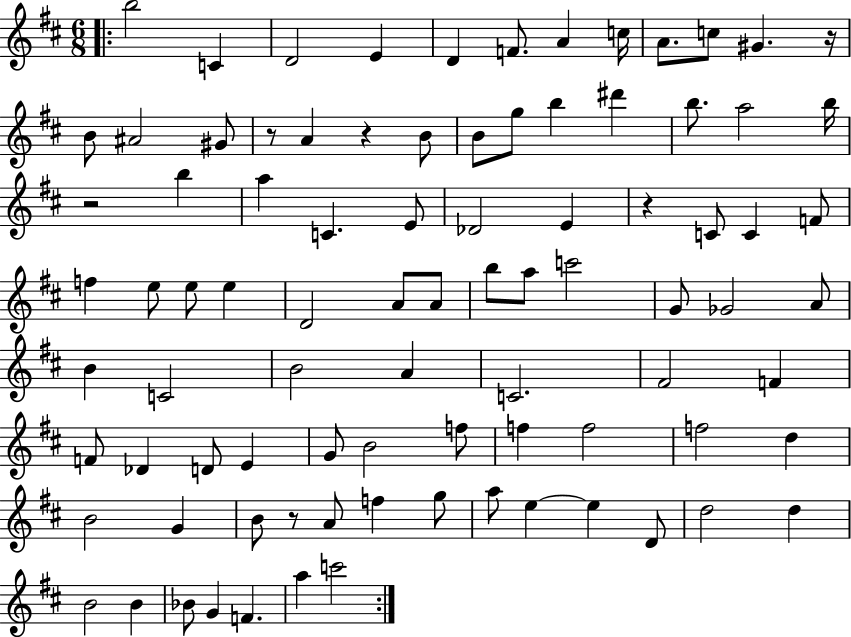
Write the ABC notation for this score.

X:1
T:
M:6/8
L:1/8
K:D
|: b4 =C2 | D4 E2 | D2 =F3/2 A2 =c/2 | A3/2 =c ^G3 z/2 |
B ^A4 ^G | z A2 z2 B | B g b2 ^d'2 | b3/2 a4 b/2 |
z4 b2 | a2 =C3 E | _D4 E2 | z2 =C =C2 =F |
=f2 e e e2 | D4 A A | b a =c'4 | G _G4 A |
B2 =C4 | B4 A2 | =C6 | F4 =F2 |
=F _D2 =D E2 | G B4 =f | =f2 =f4 | =f4 d2 |
B4 G2 | B z A =f2 g | a e2- e2 D | d4 d2 |
B4 B2 | _B G2 =F3 | a2 =c'4 :|